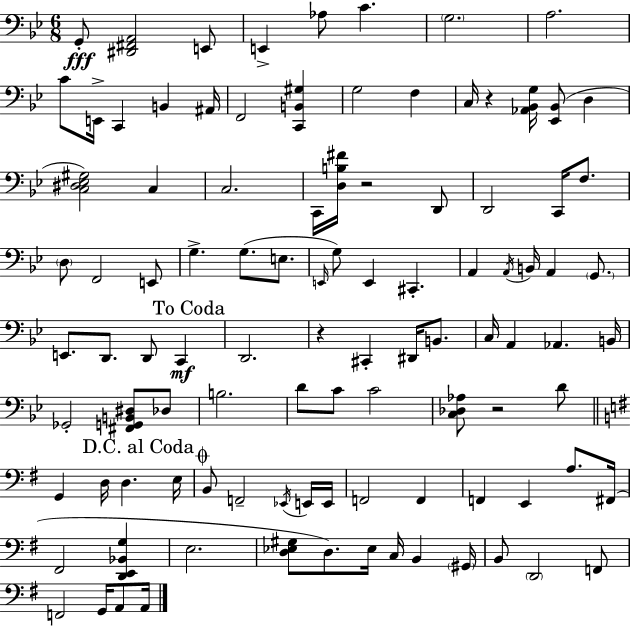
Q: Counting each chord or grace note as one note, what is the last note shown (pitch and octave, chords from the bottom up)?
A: A2